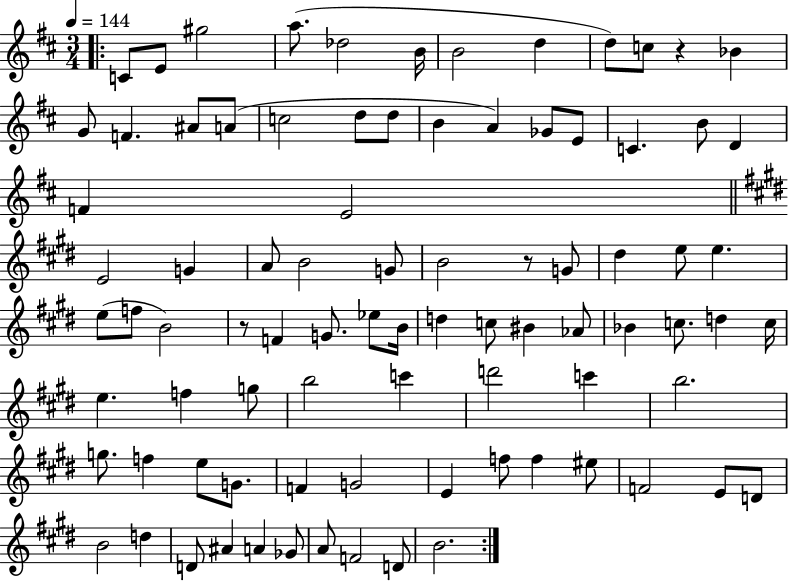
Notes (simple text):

C4/e E4/e G#5/h A5/e. Db5/h B4/s B4/h D5/q D5/e C5/e R/q Bb4/q G4/e F4/q. A#4/e A4/e C5/h D5/e D5/e B4/q A4/q Gb4/e E4/e C4/q. B4/e D4/q F4/q E4/h E4/h G4/q A4/e B4/h G4/e B4/h R/e G4/e D#5/q E5/e E5/q. E5/e F5/e B4/h R/e F4/q G4/e. Eb5/e B4/s D5/q C5/e B#4/q Ab4/e Bb4/q C5/e. D5/q C5/s E5/q. F5/q G5/e B5/h C6/q D6/h C6/q B5/h. G5/e. F5/q E5/e G4/e. F4/q G4/h E4/q F5/e F5/q E#5/e F4/h E4/e D4/e B4/h D5/q D4/e A#4/q A4/q Gb4/e A4/e F4/h D4/e B4/h.